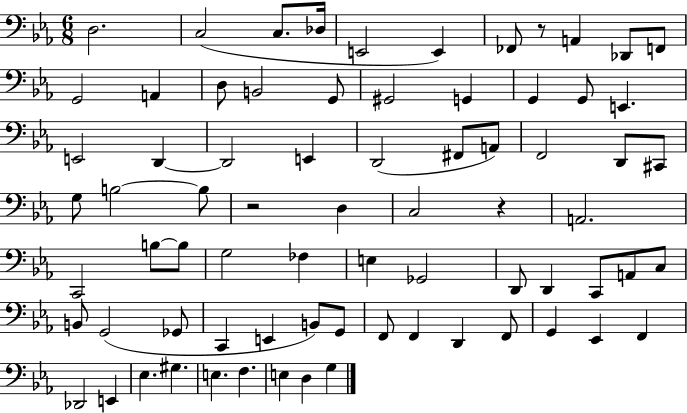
{
  \clef bass
  \numericTimeSignature
  \time 6/8
  \key ees \major
  d2. | c2( c8. des16 | e,2 e,4) | fes,8 r8 a,4 des,8 f,8 | \break g,2 a,4 | d8 b,2 g,8 | gis,2 g,4 | g,4 g,8 e,4. | \break e,2 d,4~ | d,2 e,4 | d,2( fis,8 a,8) | f,2 d,8 cis,8 | \break g8 b2~ b8 | r2 d4 | c2 r4 | a,2. | \break c,2 b8~ b8 | g2 fes4 | e4 ges,2 | d,8 d,4 c,8 a,8 c8 | \break b,8 g,2( ges,8 | c,4 e,4 b,8) g,8 | f,8 f,4 d,4 f,8 | g,4 ees,4 f,4 | \break des,2 e,4 | ees4. gis4. | e4. f4. | e4 d4 g4 | \break \bar "|."
}